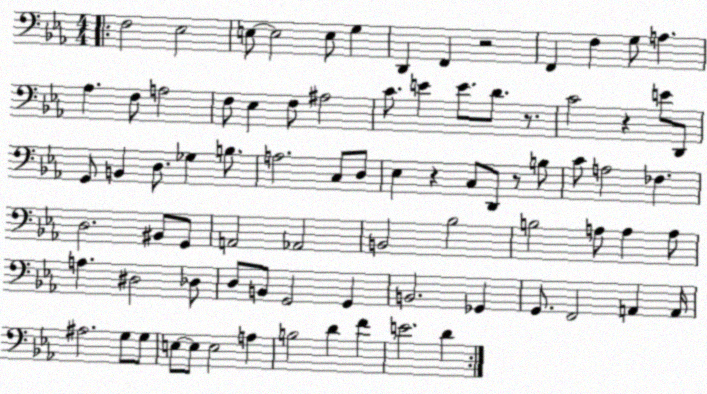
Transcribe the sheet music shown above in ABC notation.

X:1
T:
M:4/4
L:1/8
K:Eb clef=bass
|: F,4 E,4 | =E,- =E,4 =E, G,2 | D,,2 F,,2 z4 | F,,2 F,2 G, =A,3 |
A,3 F, =A,4 | F, E,2 F, ^A,4 | C3/2 =E2 =E3/2 D3/2 z3/2 | C4 z2 =E D,, |
G,, =B,,2 D,3/2 _G,2 =B,3/2 | =A,6 C, D, | E,2 z2 C, D,, z =B, | C =A,4 _F,3 |
D,6 ^B,, G,, | =A,,4 _A,,4 | =B,,4 _B,4 | =B,4 =A, =A,2 =A, |
=A,3 ^D,4 _D, | D, =B,, G,,4 G,,2 | =B,,6 _G,,2 | G,,3/2 F,,4 =A,,2 =A,,/2 |
^A,6 G, G, | =E,- =E, =E,4 =A,2 | =B,4 D2 F2 | =E6 D2 :|